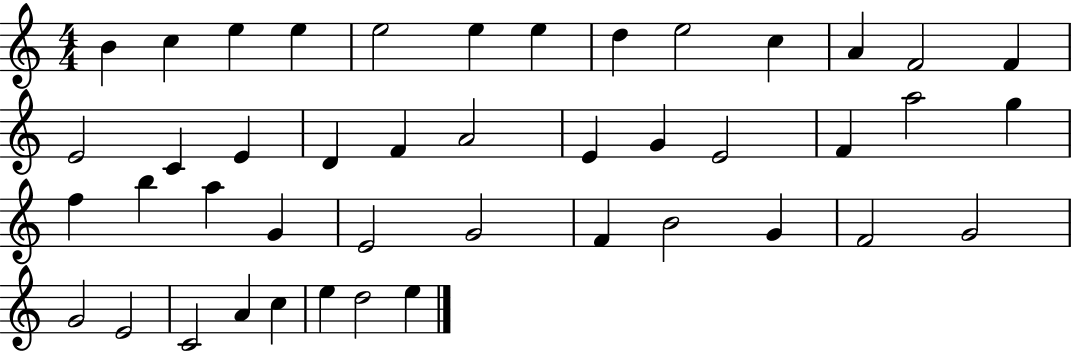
{
  \clef treble
  \numericTimeSignature
  \time 4/4
  \key c \major
  b'4 c''4 e''4 e''4 | e''2 e''4 e''4 | d''4 e''2 c''4 | a'4 f'2 f'4 | \break e'2 c'4 e'4 | d'4 f'4 a'2 | e'4 g'4 e'2 | f'4 a''2 g''4 | \break f''4 b''4 a''4 g'4 | e'2 g'2 | f'4 b'2 g'4 | f'2 g'2 | \break g'2 e'2 | c'2 a'4 c''4 | e''4 d''2 e''4 | \bar "|."
}